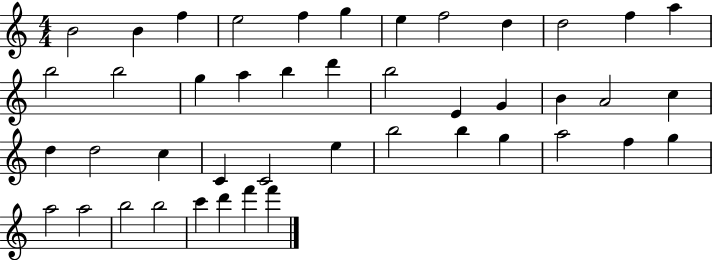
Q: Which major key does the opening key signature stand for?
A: C major